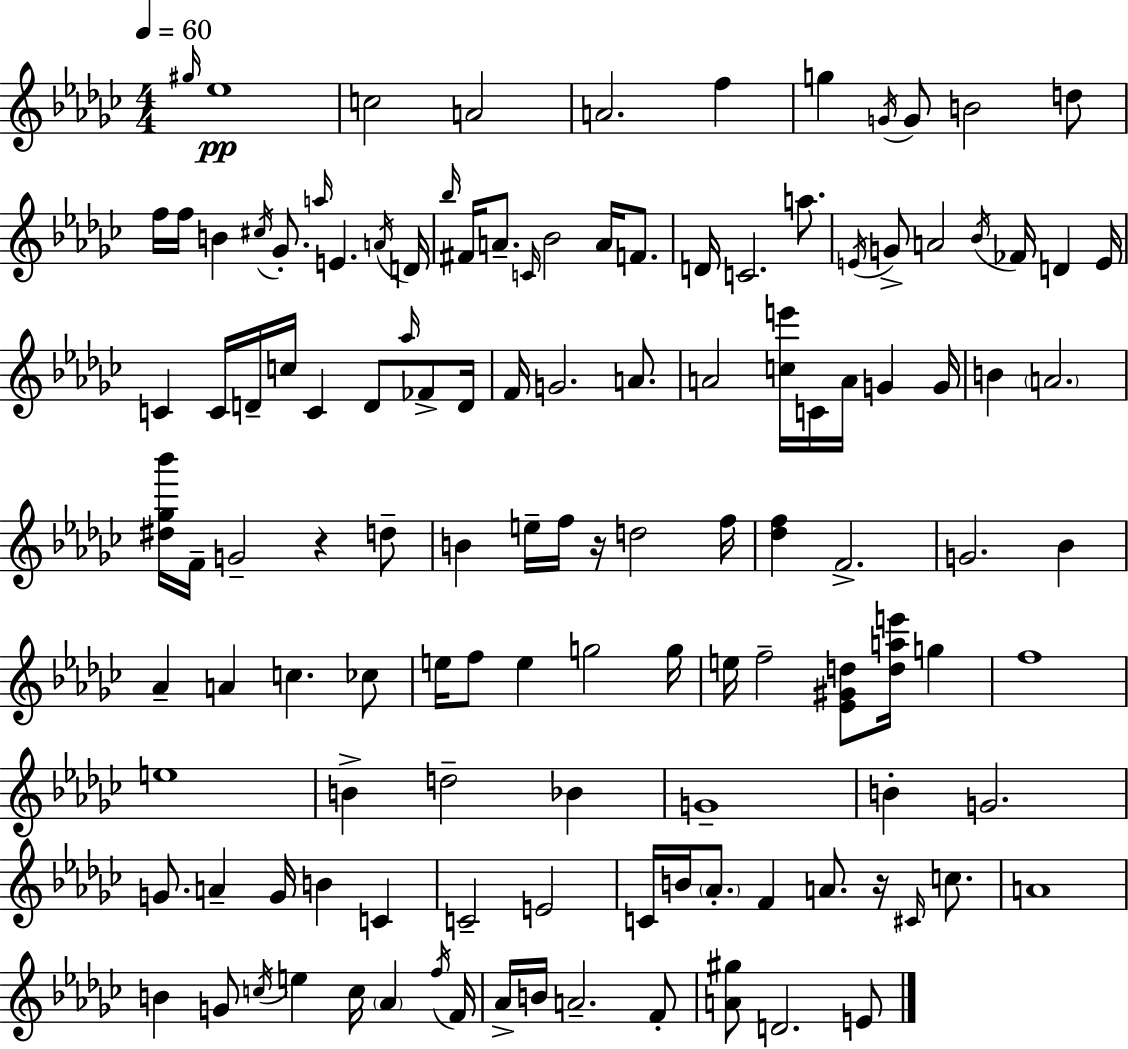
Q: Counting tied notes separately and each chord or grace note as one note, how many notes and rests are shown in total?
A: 125